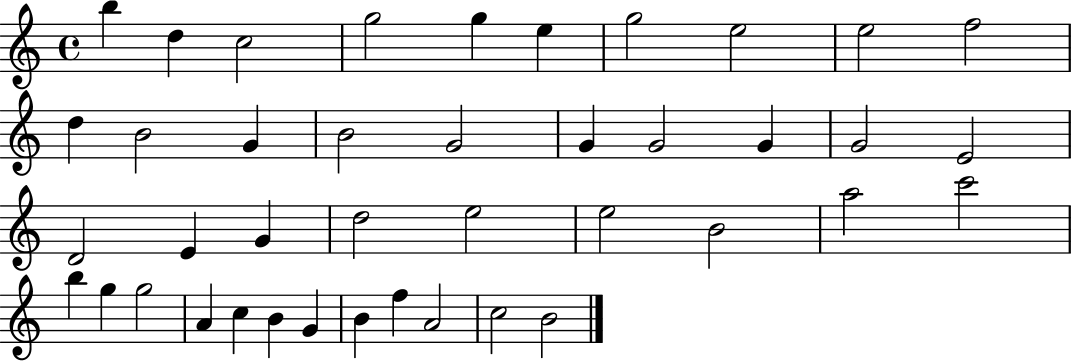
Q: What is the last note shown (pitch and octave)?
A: B4